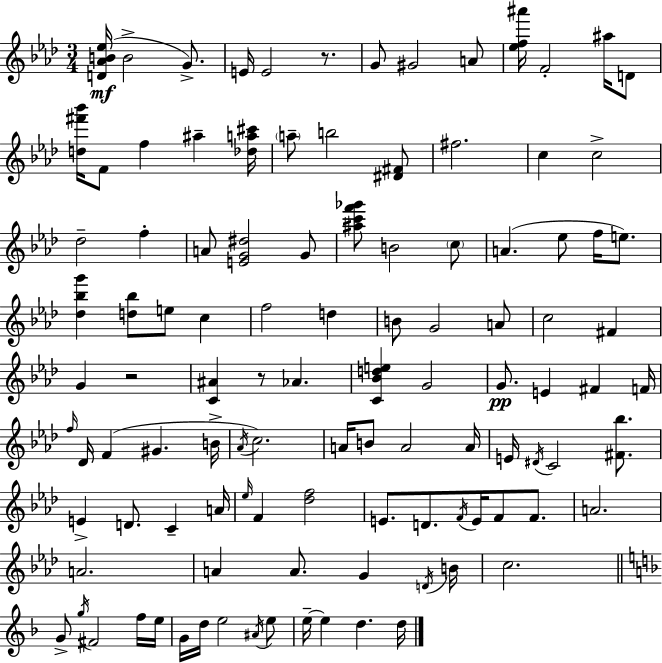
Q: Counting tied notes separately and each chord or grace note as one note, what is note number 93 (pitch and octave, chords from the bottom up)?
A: G5